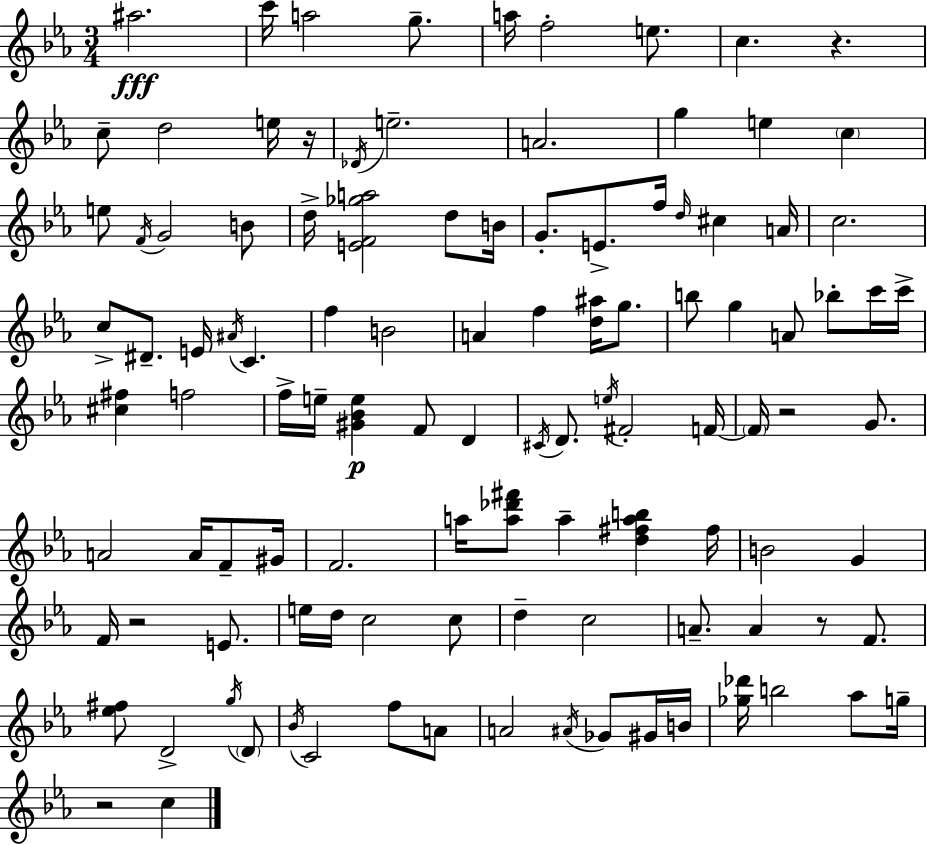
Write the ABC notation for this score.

X:1
T:
M:3/4
L:1/8
K:Eb
!fff!^a6 | c'/2 =a4 !tenuto!g3/2 | =a/2 .f4 =e3/2 | c3 z3 |
!tenuto!c d4 =e/2 z/2 | {/_D/2} !tenuto!=e6 | =A6 | g2 =e2 c2 |
=e {/F/2} G4 =B | !accent!d/2 [=EF_g=a]4 d =B/2 | .G3/2 !accent!=E3/2 f/2 {d/2} ^c2 =A/2 | c6 |
!accent!c !tenuto!^D3/2 =E/2 {/^A/2} C3 | f2 =B4 | =A2 f2 [d^a]/2 g3/2 | =b g2 =A ._b c'/2 !accent!c'/2 |
[^c^f]2 =f4 | !accent!f/2 !tenuto!=e/2 !p![^GB=e]2 F D2 | {/^C/2} D3/2 {/=e/2} .^F4 =F/2- | F/2 z4 G3/2 |
=A4 =A/2 !tenuto!F ^G/2 | F6 | =a/2 [=a_d'^f'] !tenuto!=a2 [=d^f=a=b]2 ^f/2 | =B4 G2 |
F/2 z4 =E3/2 | =e/2 d/2 c4 c | !tenuto!d2 c4 | !tenuto!=A3/2 =A2 z F3/2 |
[e^f] !accent!D4 {/g/2} D | {/B/2} C4 f =A | =A4 {/^A/2} _G ^G/2 =B/2 | [_g_d']/2 =b4 a !tenuto!=g/2 |
z4 c2 |]